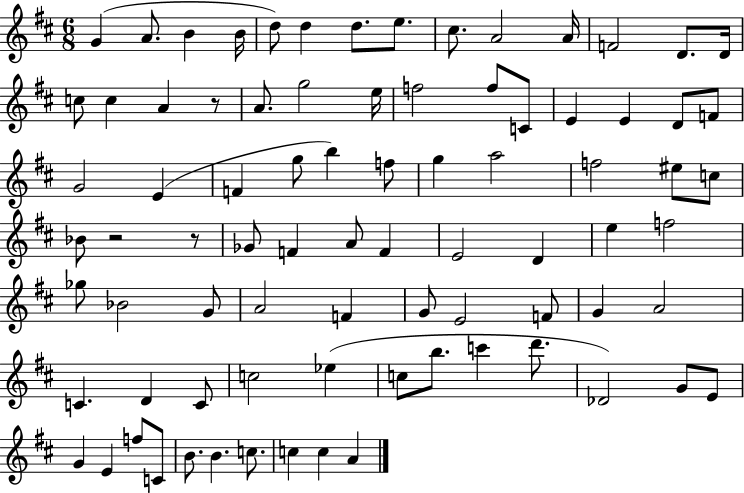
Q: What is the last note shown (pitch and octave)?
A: A4